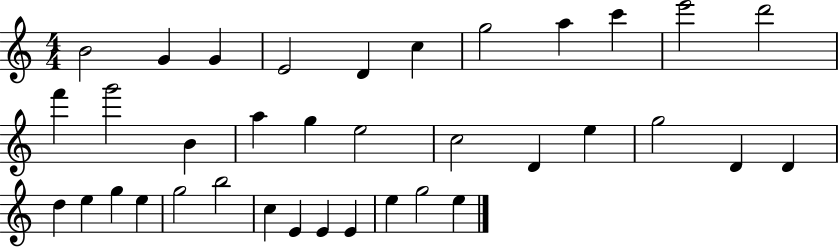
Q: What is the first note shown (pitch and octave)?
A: B4